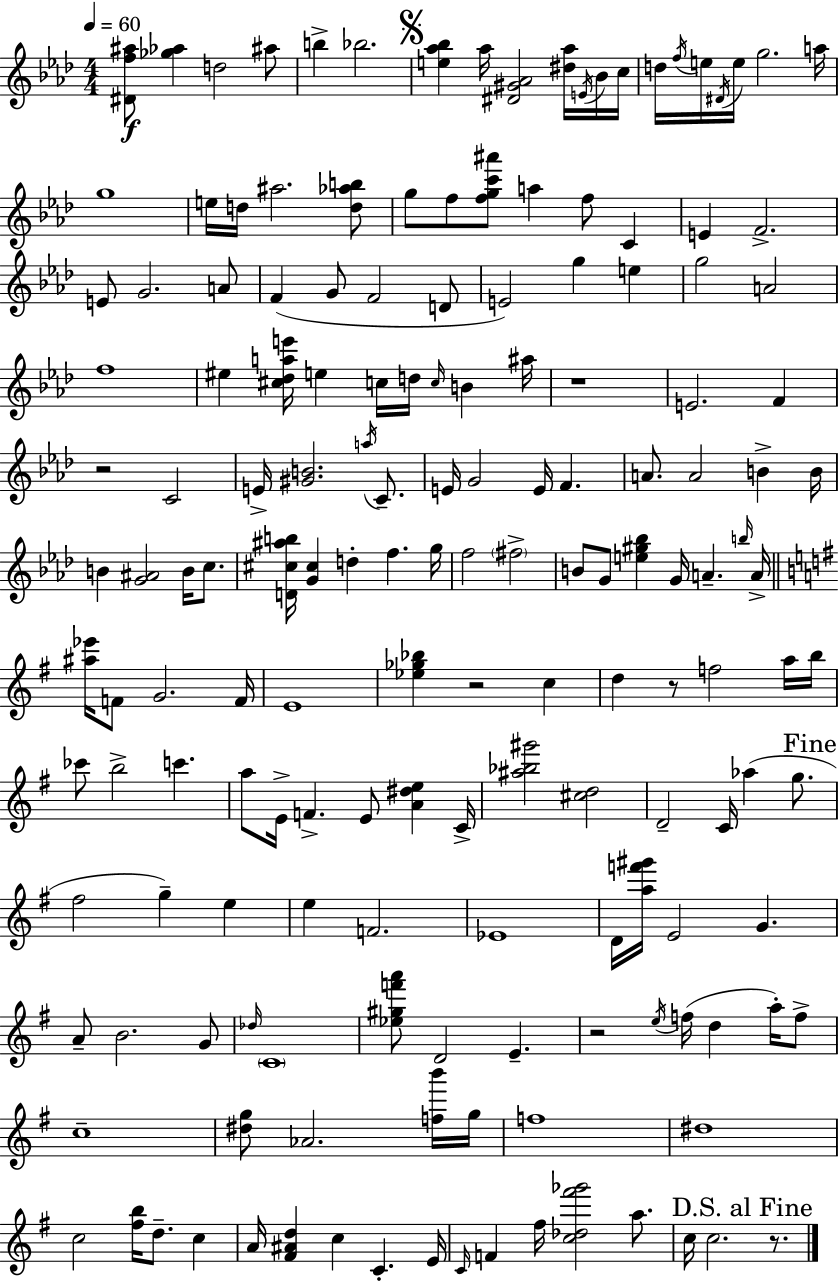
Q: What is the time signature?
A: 4/4